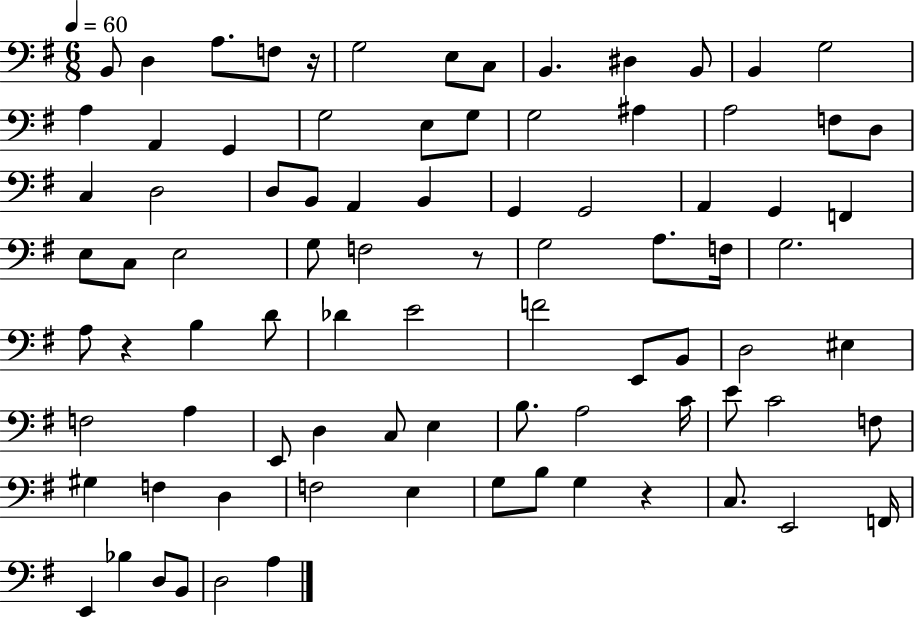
X:1
T:
M:6/8
L:1/8
Q:1/4=60
K:G clef=bass
B,, D,2 A,3/2 =F, z/2 | G,4 E, C, | B,,3 ^D,2 B,, | B,,2 G,4 |
A,2 A,,2 G,,2 | G,4 E, G, | G,4 ^A,2 | A,4 =F, D, |
C,2 D,4 | D, B,, A,,2 B,,2 | G,,2 G,,4 | A,,2 G,,2 =F,,2 |
E, C, E,4 | G, =F,4 z | G,4 A,3/2 =F,/2 | G,6 |
A, z2 B,2 D | _D2 E4 | =F4 E,, B,, | D,4 ^E,2 |
=F,4 A,2 | E,, D,2 C, E,2 | B,3/2 A,4 C/2 | E C4 =F, |
^G,2 =F,2 D,2 | =F,4 E,2 | G, B, G,2 z2 | C,3/2 E,,4 =F,,/2 |
E,,2 _B,2 D, =B,, | D,4 A,2 |]